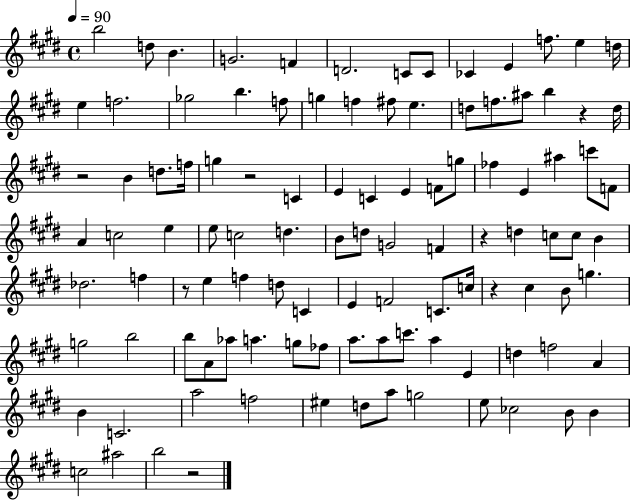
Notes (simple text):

B5/h D5/e B4/q. G4/h. F4/q D4/h. C4/e C4/e Cb4/q E4/q F5/e. E5/q D5/s E5/q F5/h. Gb5/h B5/q. F5/e G5/q F5/q F#5/e E5/q. D5/e F5/e. A#5/e B5/q R/q D5/s R/h B4/q D5/e. F5/s G5/q R/h C4/q E4/q C4/q E4/q F4/e G5/e Fb5/q E4/q A#5/q C6/e F4/e A4/q C5/h E5/q E5/e C5/h D5/q. B4/e D5/e G4/h F4/q R/q D5/q C5/e C5/e B4/q Db5/h. F5/q R/e E5/q F5/q D5/e C4/q E4/q F4/h C4/e. C5/s R/q C#5/q B4/e G5/q. G5/h B5/h B5/e A4/e Ab5/e A5/q. G5/e Fb5/e A5/e. A5/e C6/e. A5/q E4/q D5/q F5/h A4/q B4/q C4/h. A5/h F5/h E#5/q D5/e A5/e G5/h E5/e Cb5/h B4/e B4/q C5/h A#5/h B5/h R/h